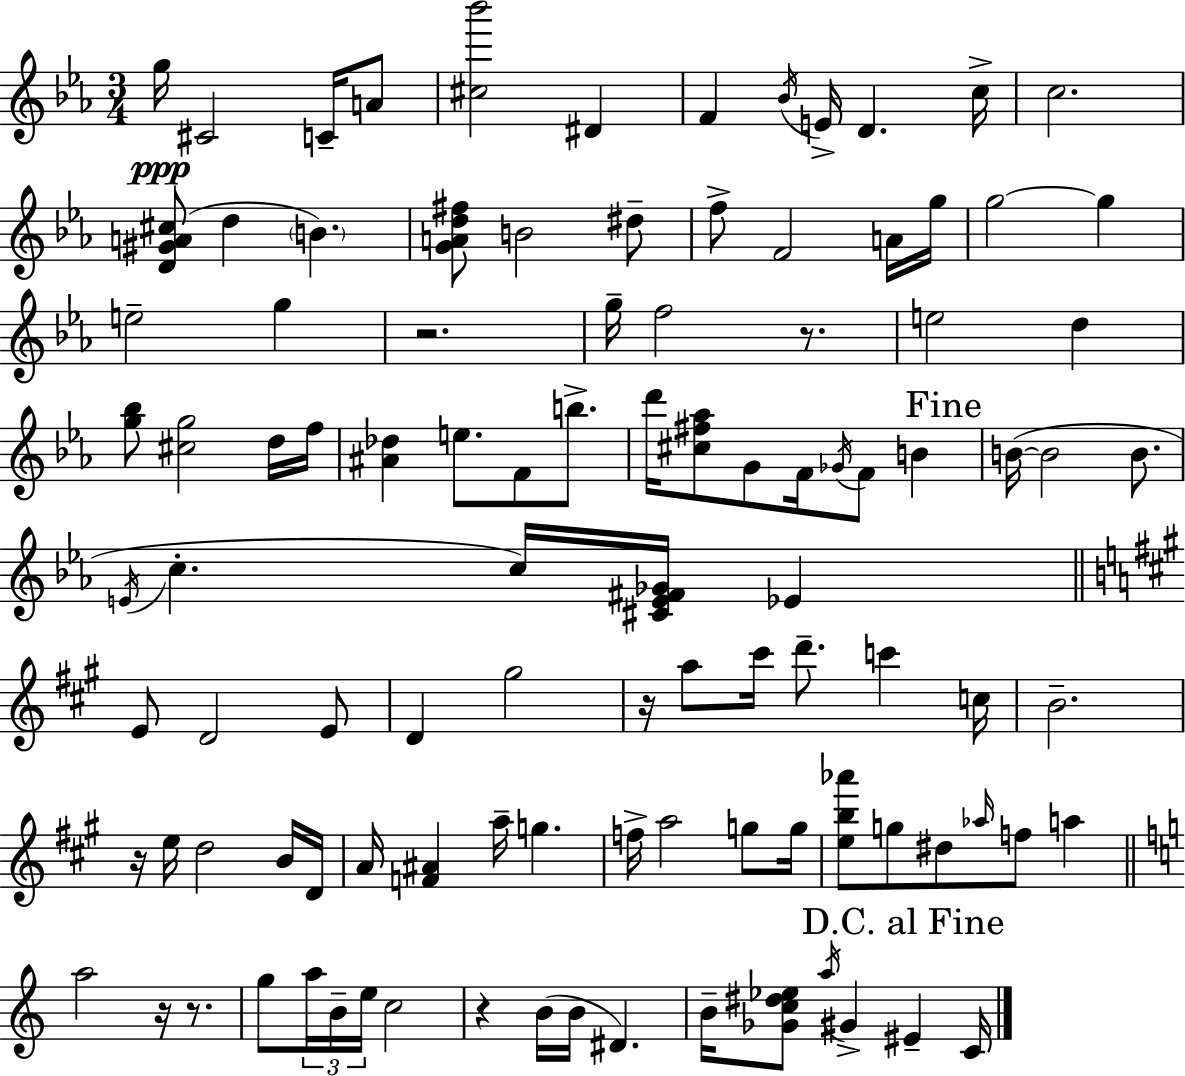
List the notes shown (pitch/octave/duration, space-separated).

G5/s C#4/h C4/s A4/e [C#5,Bb6]/h D#4/q F4/q {Bb4/s} E4/s D4/q. C5/s C5/h. [D4,G#4,A4,C#5]/e D5/q B4/q. [G4,A4,D5,F#5]/e B4/h D#5/e F5/e F4/h A4/s G5/s G5/h G5/q E5/h G5/q R/h. G5/s F5/h R/e. E5/h D5/q [G5,Bb5]/e [C#5,G5]/h D5/s F5/s [A#4,Db5]/q E5/e. F4/e B5/e. D6/s [C#5,F#5,Ab5]/e G4/e F4/s {Gb4/s} F4/e B4/q B4/s B4/h B4/e. {E4/s} C5/q. C5/s [C#4,E4,F#4,Gb4]/s Eb4/q E4/e D4/h E4/e D4/q G#5/h R/s A5/e C#6/s D6/e. C6/q C5/s B4/h. R/s E5/s D5/h B4/s D4/s A4/s [F4,A#4]/q A5/s G5/q. F5/s A5/h G5/e G5/s [E5,B5,Ab6]/e G5/e D#5/e {Ab5/s} F5/e A5/q A5/h R/s R/e. G5/e 3(A5/s B4/s E5/s) C5/h R/q B4/s B4/s D#4/q. B4/s [Gb4,C5,D#5,Eb5]/e {A5/s} G#4/q E#4/q C4/s